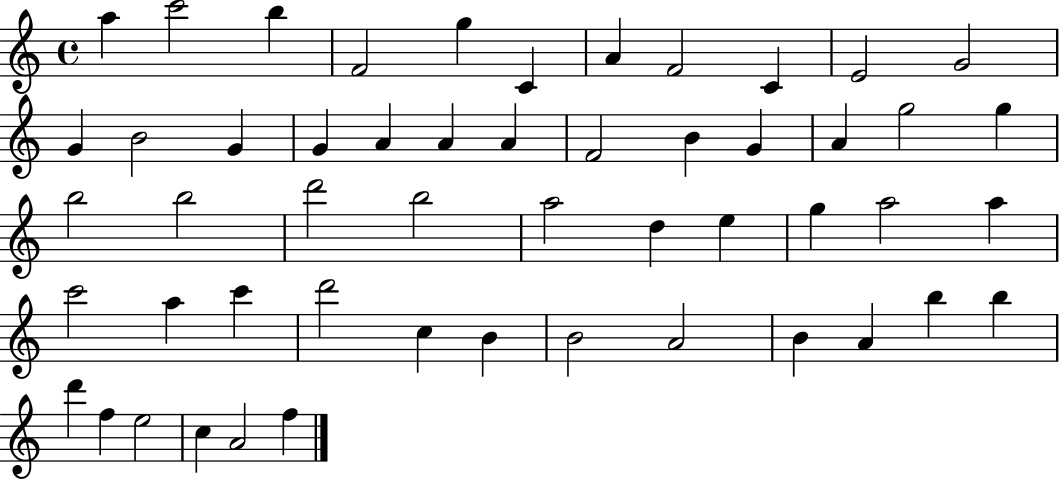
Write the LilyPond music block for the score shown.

{
  \clef treble
  \time 4/4
  \defaultTimeSignature
  \key c \major
  a''4 c'''2 b''4 | f'2 g''4 c'4 | a'4 f'2 c'4 | e'2 g'2 | \break g'4 b'2 g'4 | g'4 a'4 a'4 a'4 | f'2 b'4 g'4 | a'4 g''2 g''4 | \break b''2 b''2 | d'''2 b''2 | a''2 d''4 e''4 | g''4 a''2 a''4 | \break c'''2 a''4 c'''4 | d'''2 c''4 b'4 | b'2 a'2 | b'4 a'4 b''4 b''4 | \break d'''4 f''4 e''2 | c''4 a'2 f''4 | \bar "|."
}